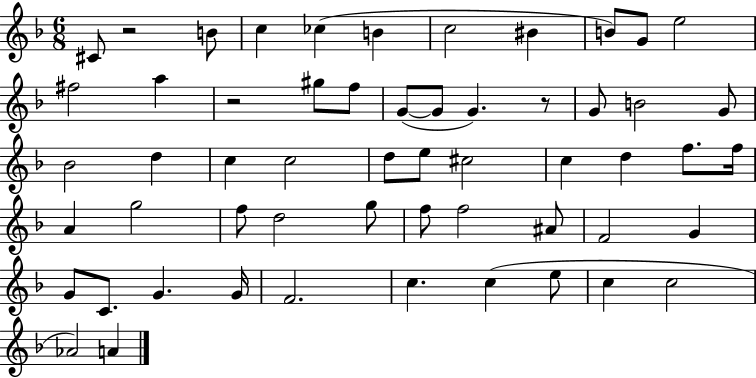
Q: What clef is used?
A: treble